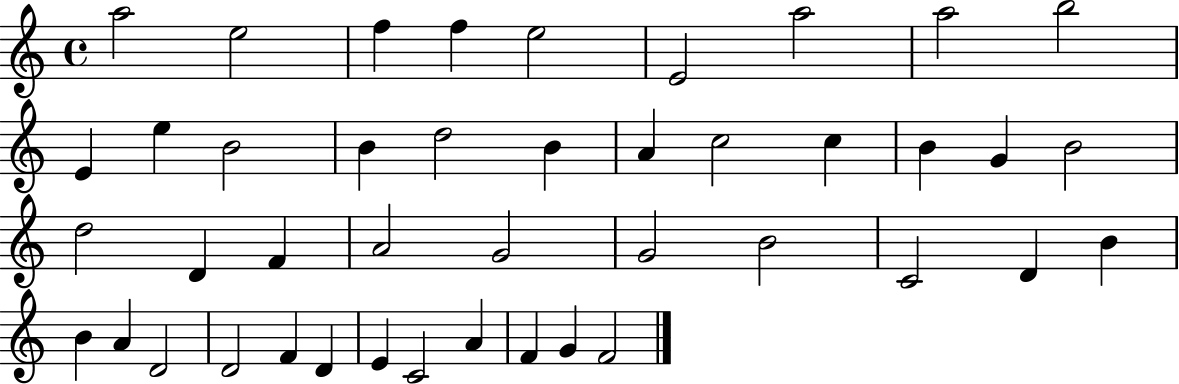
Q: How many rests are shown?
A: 0